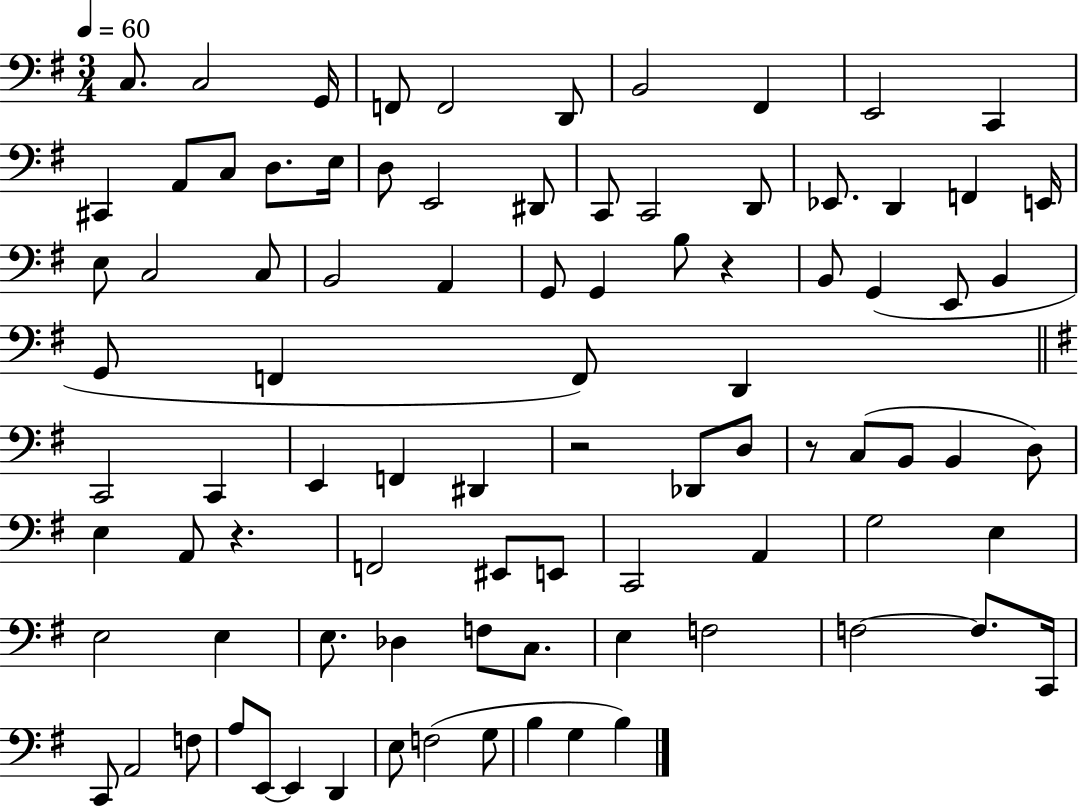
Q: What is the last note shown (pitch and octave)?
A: B3